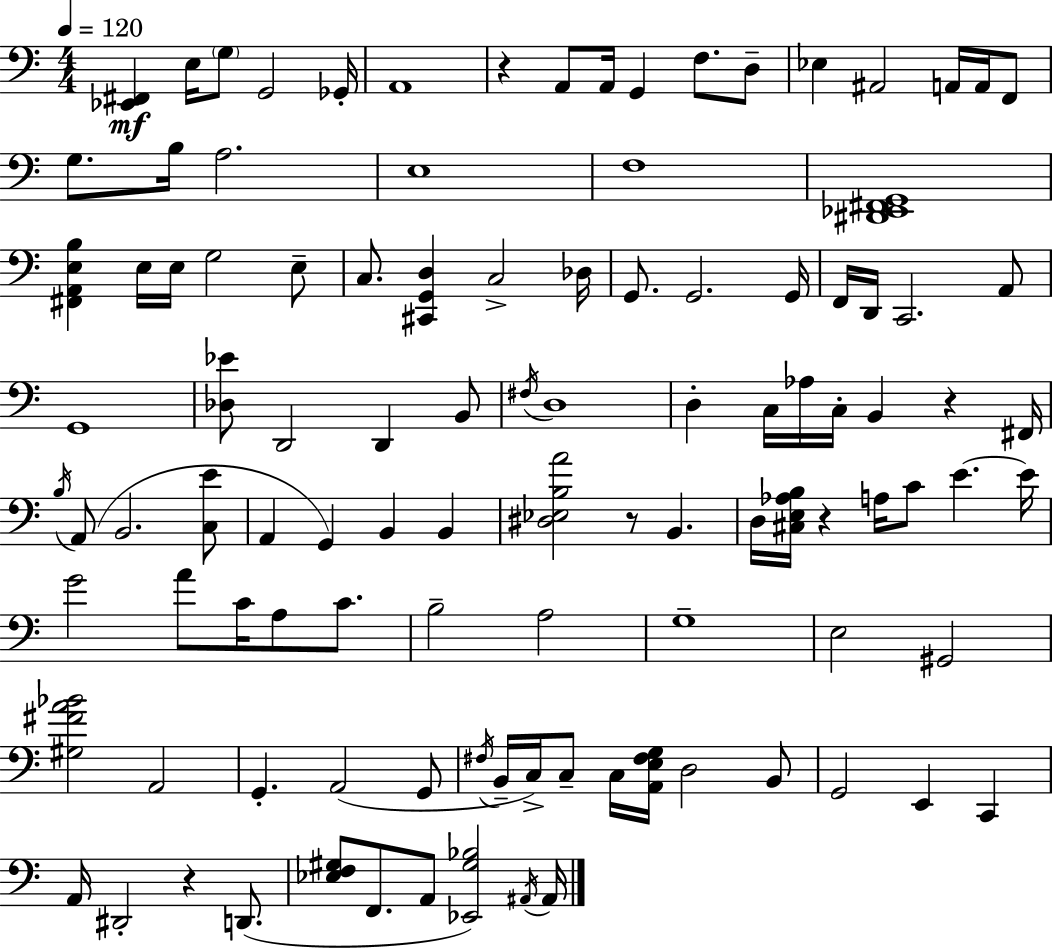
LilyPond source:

{
  \clef bass
  \numericTimeSignature
  \time 4/4
  \key c \major
  \tempo 4 = 120
  <ees, fis,>4\mf e16 \parenthesize g8 g,2 ges,16-. | a,1 | r4 a,8 a,16 g,4 f8. d8-- | ees4 ais,2 a,16 a,16 f,8 | \break g8. b16 a2. | e1 | f1 | <dis, ees, fis, g,>1 | \break <fis, a, e b>4 e16 e16 g2 e8-- | c8. <cis, g, d>4 c2-> des16 | g,8. g,2. g,16 | f,16 d,16 c,2. a,8 | \break g,1 | <des ees'>8 d,2 d,4 b,8 | \acciaccatura { fis16 } d1 | d4-. c16 aes16 c16-. b,4 r4 fis,16 | \break \acciaccatura { b16 }( a,8 b,2. <c e'>8 | a,4 g,4) b,4 b,4 | <dis ees b a'>2 r8 b,4. | d16 <cis e aes b>16 r4 a16 c'8 e'4.~ e'16 | \break g'2 a'8 c'16 a8 c'8. | b2-- a2 | g1-- | e2 gis,2 | \break <gis fis' a' bes'>2 a,2 | g,4.-. a,2( g,8 | \acciaccatura { fis16 } b,16-- c16->) c8-- c16 <a, e fis g>16 d2 b,8 | g,2 e,4 c,4 | \break a,16 dis,2-. r4 d,8.( | <ees f gis>8 f,8. a,8 <ees, gis bes>2) \acciaccatura { ais,16 } ais,16 | \bar "|."
}